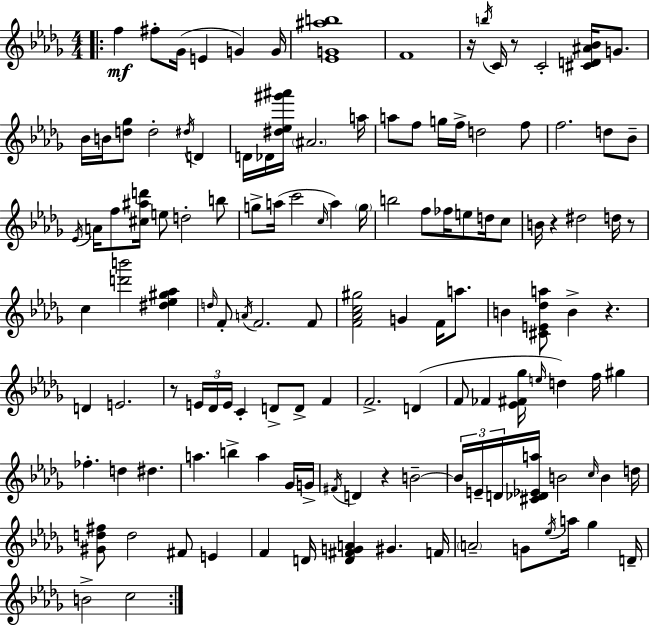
{
  \clef treble
  \numericTimeSignature
  \time 4/4
  \key bes \minor
  \repeat volta 2 { \bar ".|:" f''4\mf fis''8-. ges'16( e'4 g'4) g'16 | <ees' g' ais'' b''>1 | f'1 | r16 \acciaccatura { b''16 } c'16 r8 c'2-. <cis' d' ais' bes'>16 g'8. | \break bes'16 b'16 <d'' ges''>8 d''2-. \acciaccatura { dis''16 } d'4 | d'16 des'16 <dis'' ees'' gis''' ais'''>16 \parenthesize ais'2. a''16 | a''8 f''8 g''16 f''16-> d''2 f''8 | f''2. d''8 bes'8-- | \break \acciaccatura { ees'16 } a'16 f''8 <cis'' ais'' d'''>16 e''8 d''2-. b''8 | g''8-> a''16( c'''2 \grace { c''16 }) a''4 \parenthesize g''16 | b''2 f''8 fes''16 e''8 d''16 c''8 | b'16 r4 dis''2 d''16 r8 | \break c''4 <d''' b'''>2 <dis'' ees'' gis'' aes''>4 | \grace { d''16 } f'8-. \acciaccatura { a'16 } f'2. f'8 | <f' aes' c'' gis''>2 g'4 f'16 a''8. | b'4 <cis' e' des'' a''>8 b'4-> r4. | \break d'4 e'2. | r8 \tuplet 3/2 { e'16 des'16 e'16 } c'4-. d'8-> d'8-> f'4 | f'2.-> d'4( | f'8 fes'4 <ees' fis' ges''>16 \grace { e''16 } d''4) f''16 gis''4 | \break fes''4.-. d''4 dis''4. | a''4. b''4-> a''4 ges'16 g'16-> | \acciaccatura { fis'16 } d'4 r4 b'2--~ | \tuplet 3/2 { b'16 e'16-- d'16 } <cis' des' ees' a''>16 b'2 \grace { c''16 } b'4 d''16 | \break <gis' d'' fis''>8 d''2 fis'8 e'4 | f'4 d'16 <d' fis' g' a'>4 gis'4. f'16 | \parenthesize a'2-- g'8 \acciaccatura { ees''16 } a''16 ges''4 d'16-- | b'2-> c''2 | \break }
}